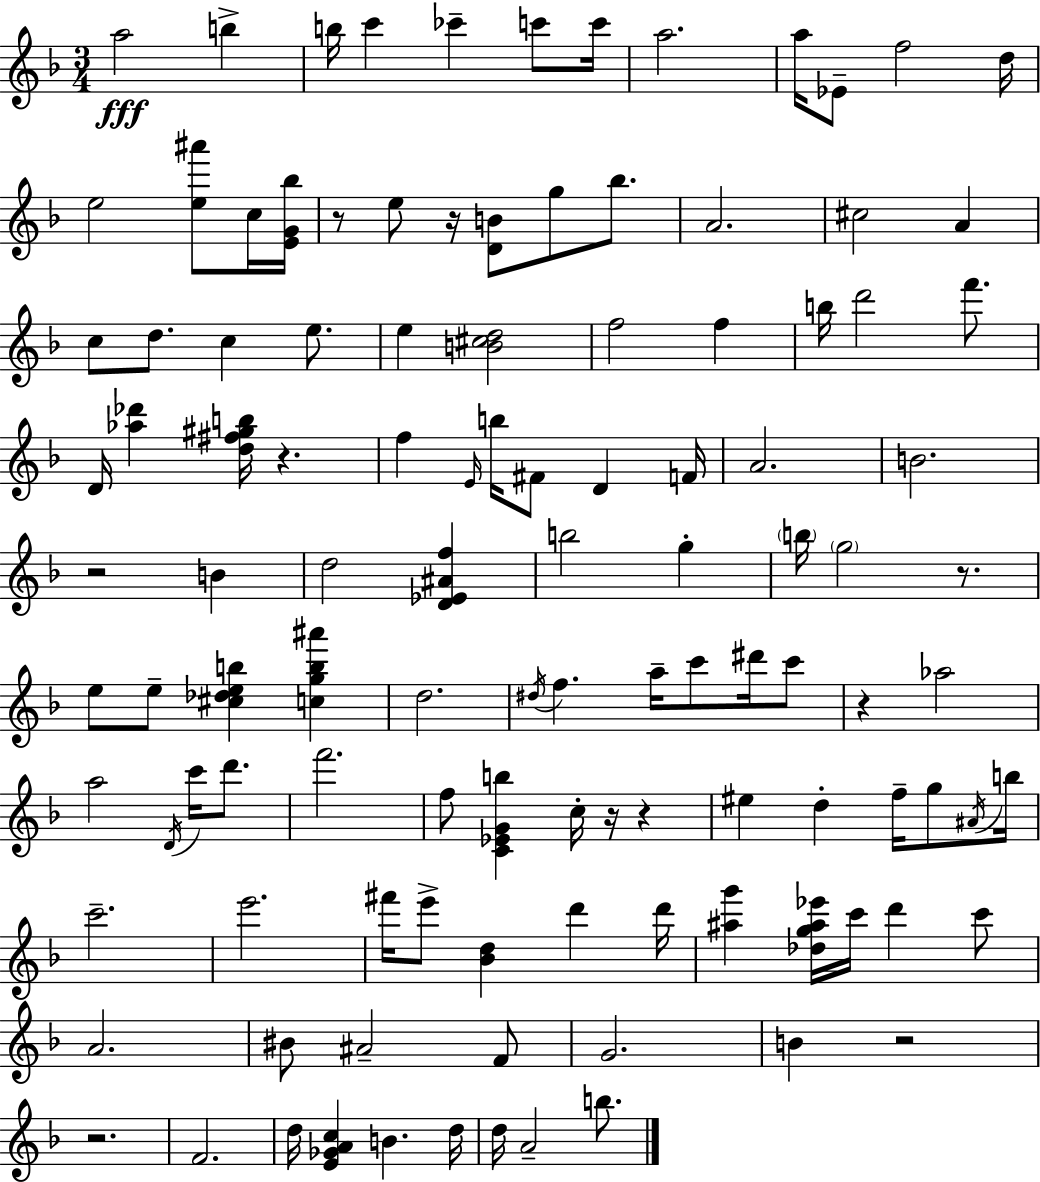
X:1
T:
M:3/4
L:1/8
K:Dm
!fff!a4 !accent!=b2 | =b/2 c'2 !tenuto!_c'2 =c' =c'/2 | a6 | a/2 !tenuto!_E f4 d/2 |
e4 [e^a'] c/2 [EGb]/2 | z e z/2 [D=B] g _b3/2 | A6 | ^c4 A2 |
c d3/2 c2 e3/2 | e2 [=B^cd]4 | f4 f2 | =b/2 d'4 f'3/2 |
D/2 [_a_d']2 [=d^f^g=b]/2 z3 | f2 {E/2} =b/2 ^F D2 =F/2 | A6 | =B6 |
z4 =B2 | d4 [D_E^Af]2 | =b4 .g2 | =b/2 g4 z3/2 |
e !tenuto!e [^c_de=b]2 [=cg=b^a']2 | d6 | {/^d/2} f3 !tenuto!a/2 c' ^d'/2 c' | z2 _a4 |
a4 {/D/2} c'/2 d'3/2 | f'6 | f [C_EG=b]2 .c/2 z/2 z2 | ^e2 .d2 !tenuto!f/2 g {/^A/2} =b/2 |
!tenuto!c'6 | e'6 | ^f'/2 !accent!e' [Bd]2 d'2 d'/2 | [^ag']2 [_dg^a_e']/2 c'/2 =d'2 c' |
A6 | ^B !tenuto!^A4 F | G6 | =B2 z4 |
z6 | F6 | d/2 [E_GAc]2 =B3 d/2 | d/2 !tenuto!A4 =b3/2 |]